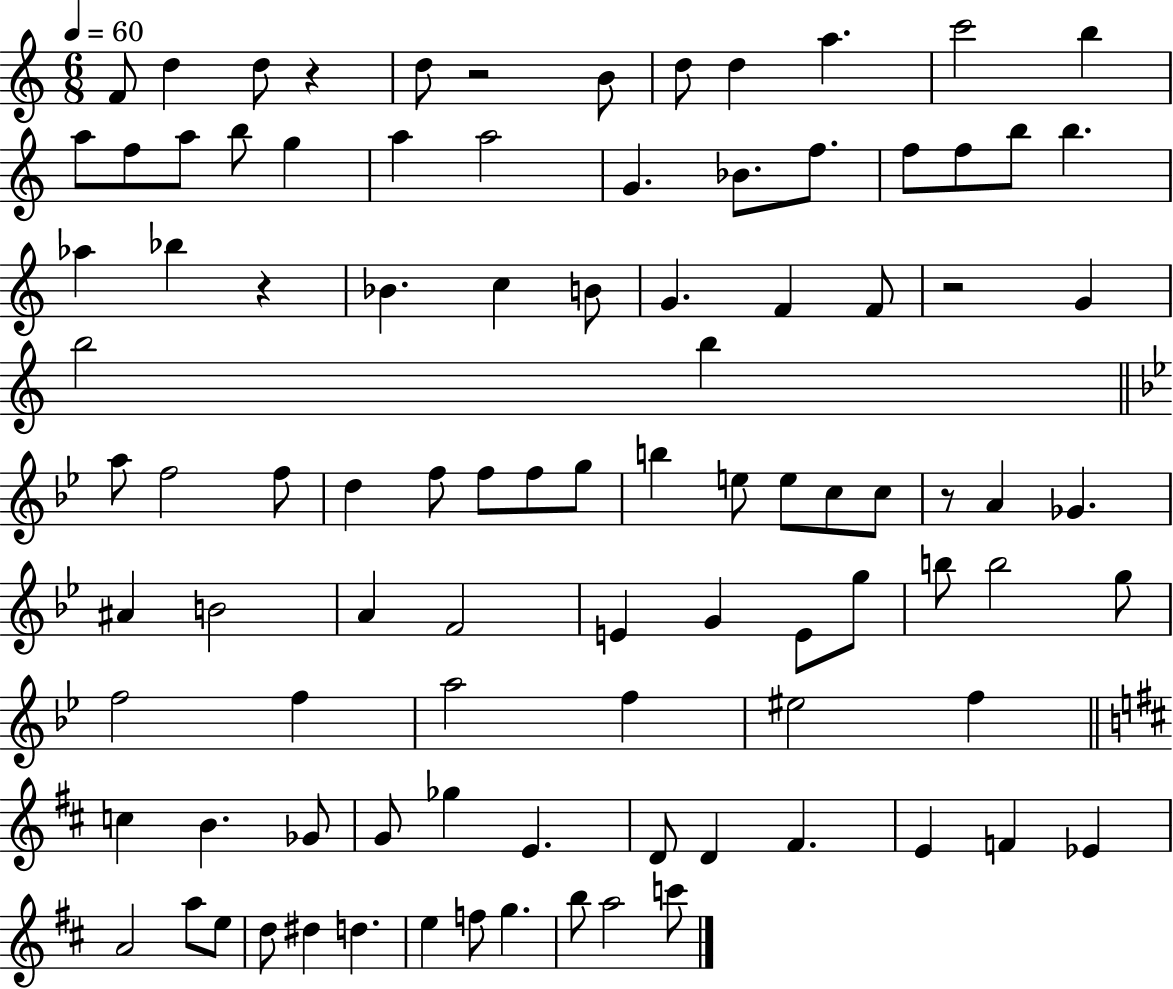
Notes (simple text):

F4/e D5/q D5/e R/q D5/e R/h B4/e D5/e D5/q A5/q. C6/h B5/q A5/e F5/e A5/e B5/e G5/q A5/q A5/h G4/q. Bb4/e. F5/e. F5/e F5/e B5/e B5/q. Ab5/q Bb5/q R/q Bb4/q. C5/q B4/e G4/q. F4/q F4/e R/h G4/q B5/h B5/q A5/e F5/h F5/e D5/q F5/e F5/e F5/e G5/e B5/q E5/e E5/e C5/e C5/e R/e A4/q Gb4/q. A#4/q B4/h A4/q F4/h E4/q G4/q E4/e G5/e B5/e B5/h G5/e F5/h F5/q A5/h F5/q E#5/h F5/q C5/q B4/q. Gb4/e G4/e Gb5/q E4/q. D4/e D4/q F#4/q. E4/q F4/q Eb4/q A4/h A5/e E5/e D5/e D#5/q D5/q. E5/q F5/e G5/q. B5/e A5/h C6/e